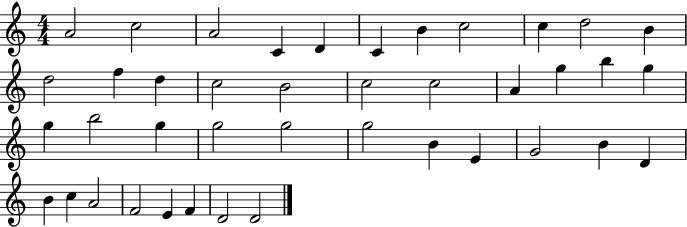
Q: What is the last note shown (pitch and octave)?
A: D4